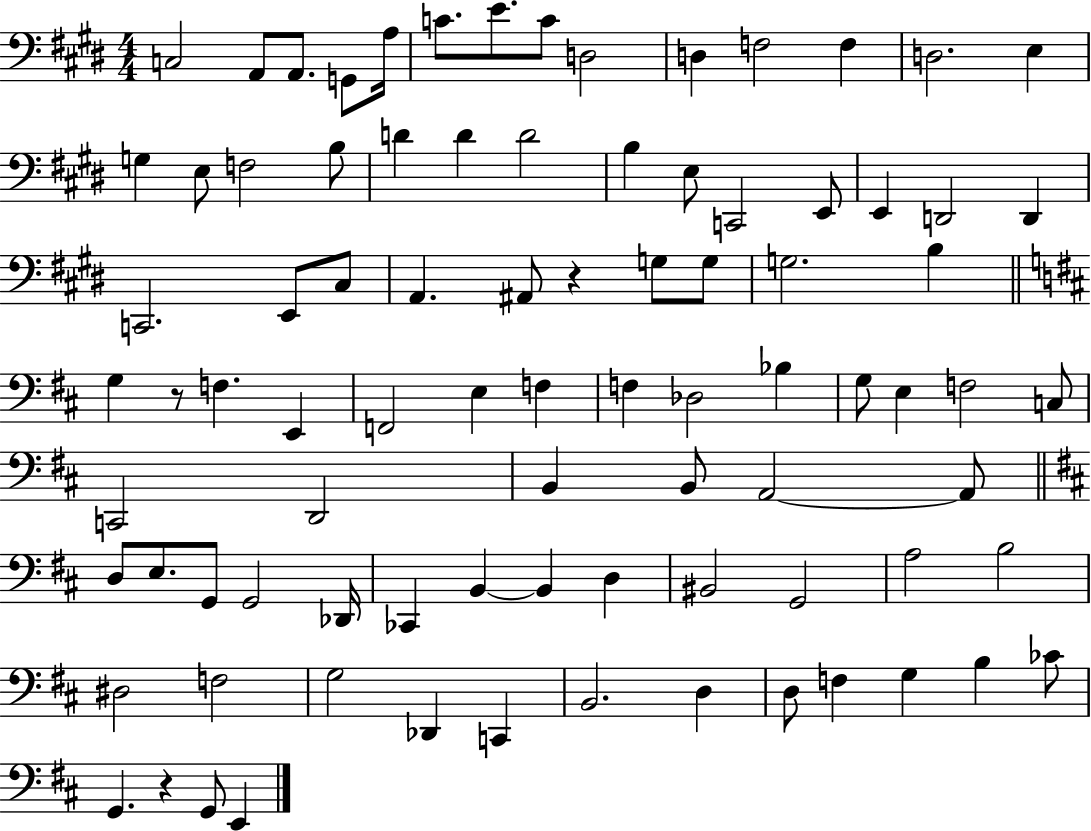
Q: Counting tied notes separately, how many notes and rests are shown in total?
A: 87